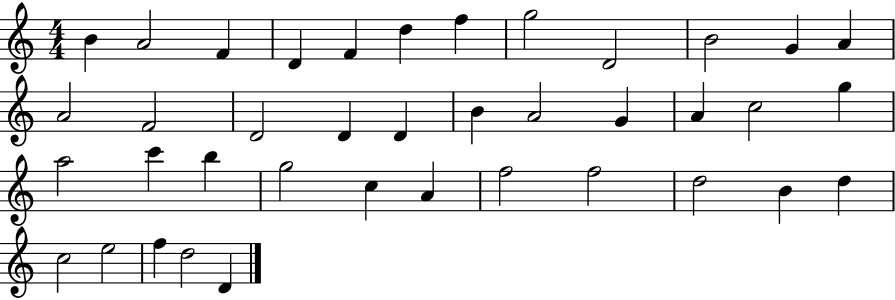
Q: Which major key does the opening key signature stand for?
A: C major